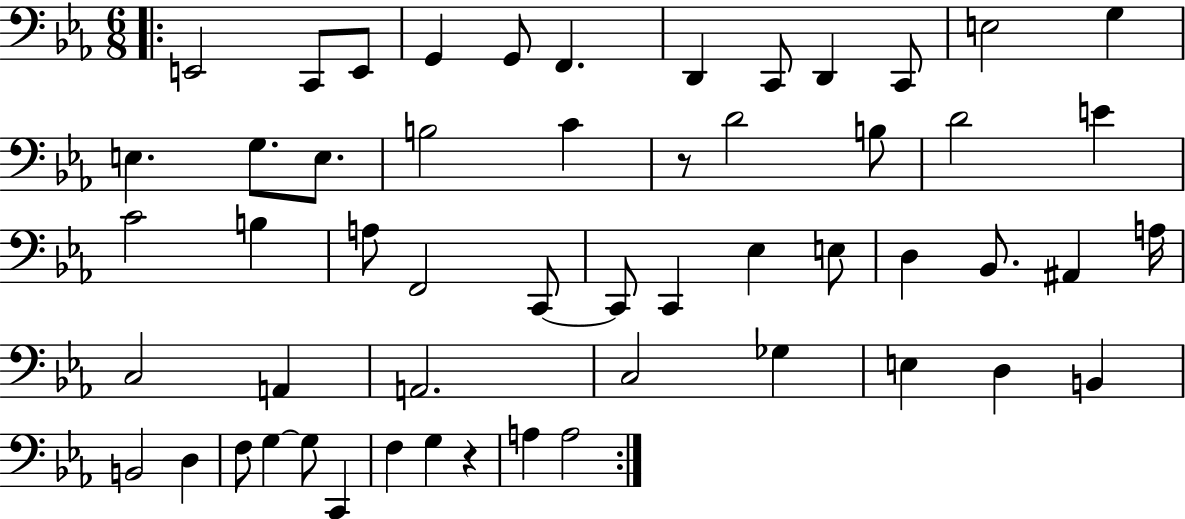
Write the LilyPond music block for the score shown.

{
  \clef bass
  \numericTimeSignature
  \time 6/8
  \key ees \major
  \repeat volta 2 { \bar ".|:" e,2 c,8 e,8 | g,4 g,8 f,4. | d,4 c,8 d,4 c,8 | e2 g4 | \break e4. g8. e8. | b2 c'4 | r8 d'2 b8 | d'2 e'4 | \break c'2 b4 | a8 f,2 c,8~ | c,8 c,4 ees4 e8 | d4 bes,8. ais,4 a16 | \break c2 a,4 | a,2. | c2 ges4 | e4 d4 b,4 | \break b,2 d4 | f8 g4~ g8 c,4 | f4 g4 r4 | a4 a2 | \break }
}